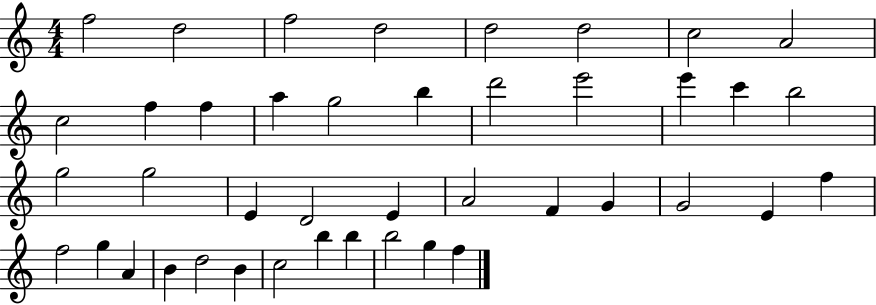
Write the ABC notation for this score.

X:1
T:
M:4/4
L:1/8
K:C
f4 d4 | f4 d4 | d4 d4 | c4 A4 |
c4 f2 f2 | a2 g4 b2 | d'4 e'4 | e'2 c'2 b4 |
g4 g4 | E2 D4 E2 | A4 F2 G2 | G4 E2 f2 |
f4 g2 A2 | B2 d4 B2 | c4 b2 b2 | b4 g2 f2 |]